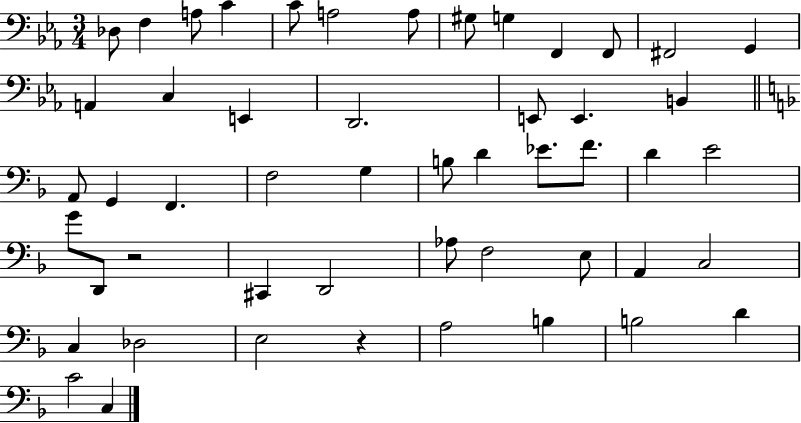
{
  \clef bass
  \numericTimeSignature
  \time 3/4
  \key ees \major
  des8 f4 a8 c'4 | c'8 a2 a8 | gis8 g4 f,4 f,8 | fis,2 g,4 | \break a,4 c4 e,4 | d,2. | e,8 e,4. b,4 | \bar "||" \break \key d \minor a,8 g,4 f,4. | f2 g4 | b8 d'4 ees'8. f'8. | d'4 e'2 | \break g'8 d,8 r2 | cis,4 d,2 | aes8 f2 e8 | a,4 c2 | \break c4 des2 | e2 r4 | a2 b4 | b2 d'4 | \break c'2 c4 | \bar "|."
}